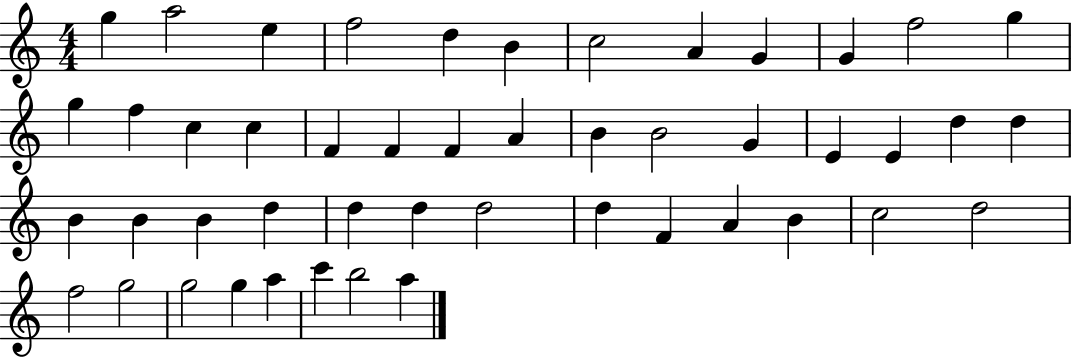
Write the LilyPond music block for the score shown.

{
  \clef treble
  \numericTimeSignature
  \time 4/4
  \key c \major
  g''4 a''2 e''4 | f''2 d''4 b'4 | c''2 a'4 g'4 | g'4 f''2 g''4 | \break g''4 f''4 c''4 c''4 | f'4 f'4 f'4 a'4 | b'4 b'2 g'4 | e'4 e'4 d''4 d''4 | \break b'4 b'4 b'4 d''4 | d''4 d''4 d''2 | d''4 f'4 a'4 b'4 | c''2 d''2 | \break f''2 g''2 | g''2 g''4 a''4 | c'''4 b''2 a''4 | \bar "|."
}